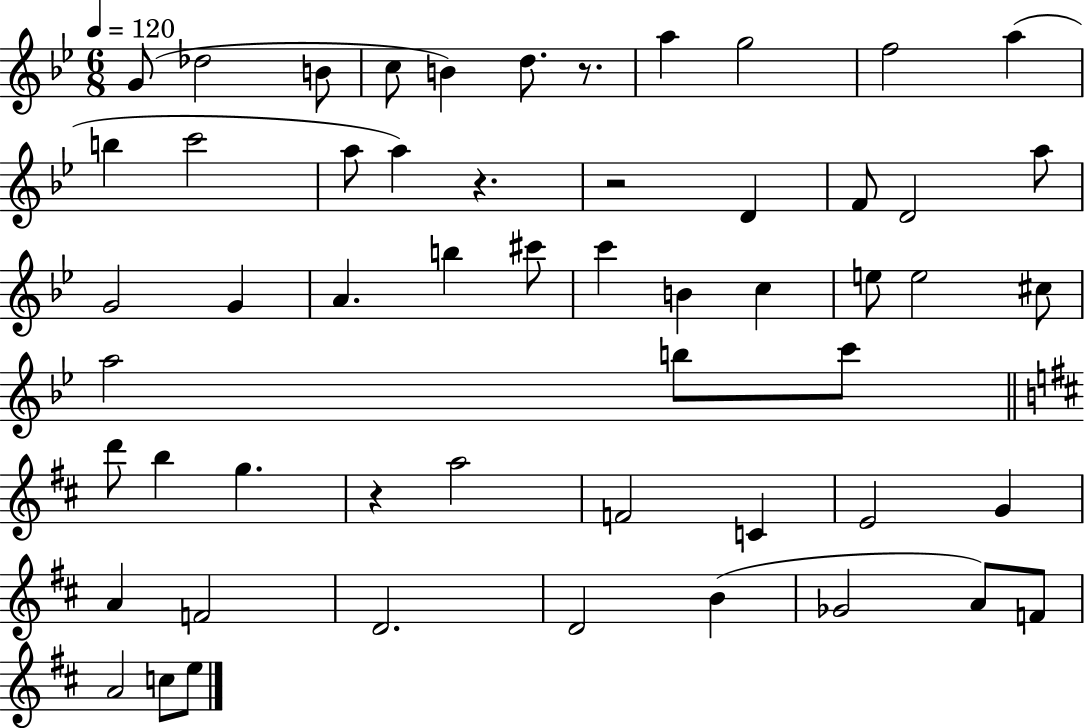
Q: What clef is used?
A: treble